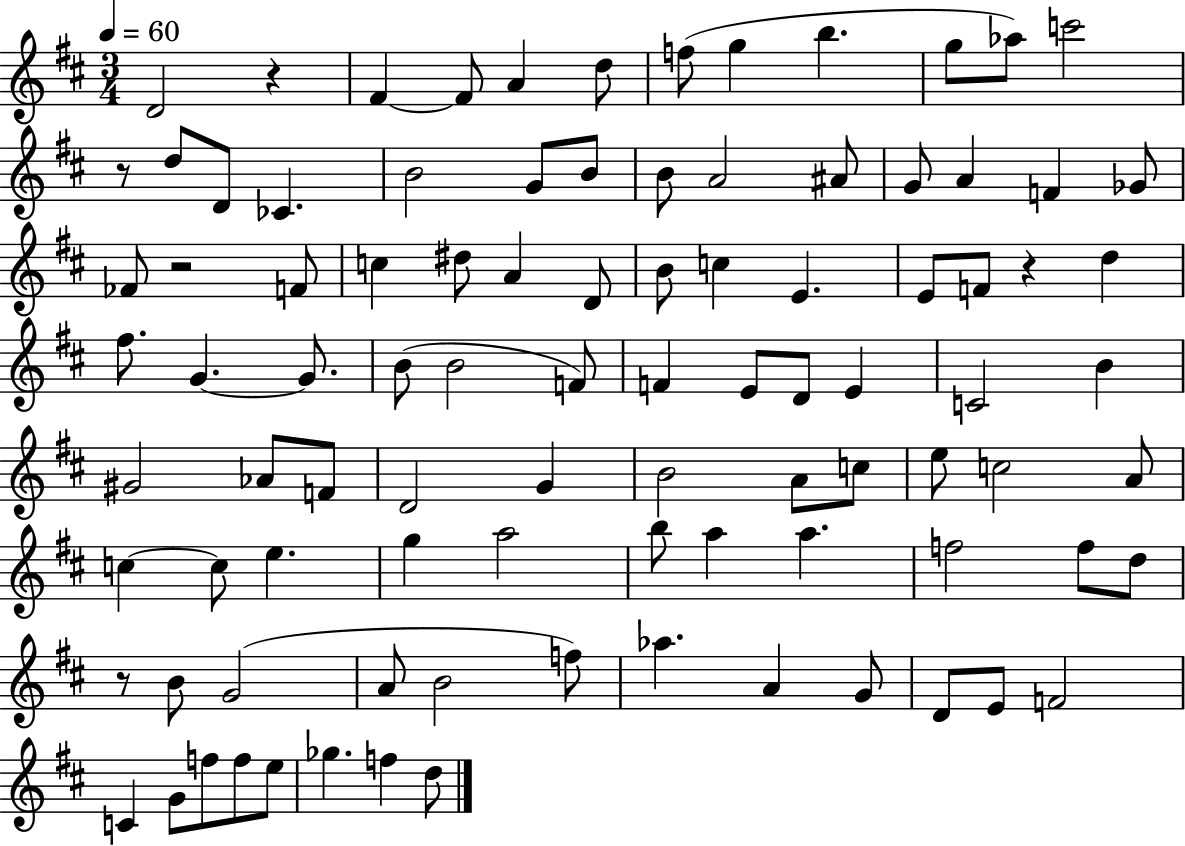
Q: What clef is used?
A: treble